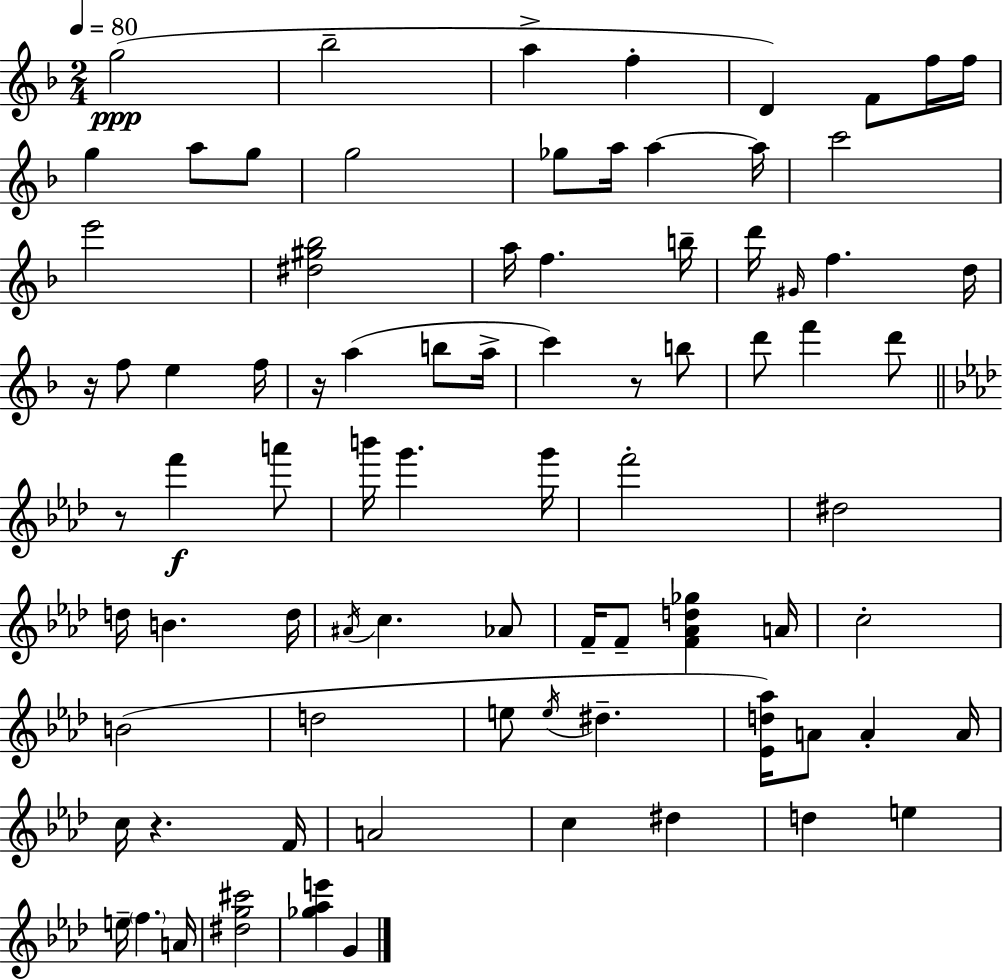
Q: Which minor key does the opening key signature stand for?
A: D minor